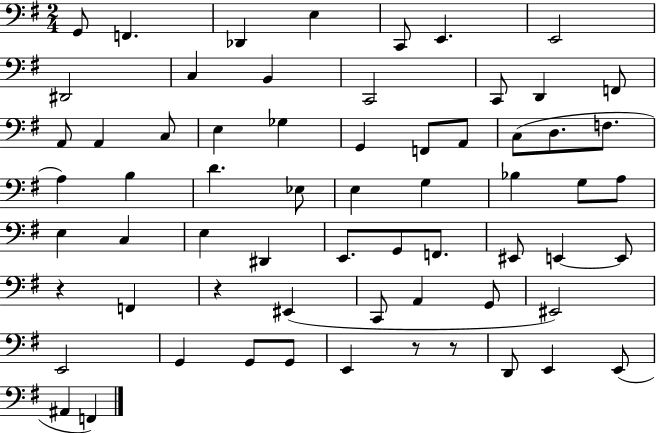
{
  \clef bass
  \numericTimeSignature
  \time 2/4
  \key g \major
  g,8 f,4. | des,4 e4 | c,8 e,4. | e,2 | \break dis,2 | c4 b,4 | c,2 | c,8 d,4 f,8 | \break a,8 a,4 c8 | e4 ges4 | g,4 f,8 a,8 | c8( d8. f8. | \break a4) b4 | d'4. ees8 | e4 g4 | bes4 g8 a8 | \break e4 c4 | e4 dis,4 | e,8. g,8 f,8. | eis,8 e,4~ e,8 | \break r4 f,4 | r4 eis,4( | c,8 a,4 g,8 | eis,2) | \break e,2 | g,4 g,8 g,8 | e,4 r8 r8 | d,8 e,4 e,8( | \break ais,4 f,4) | \bar "|."
}